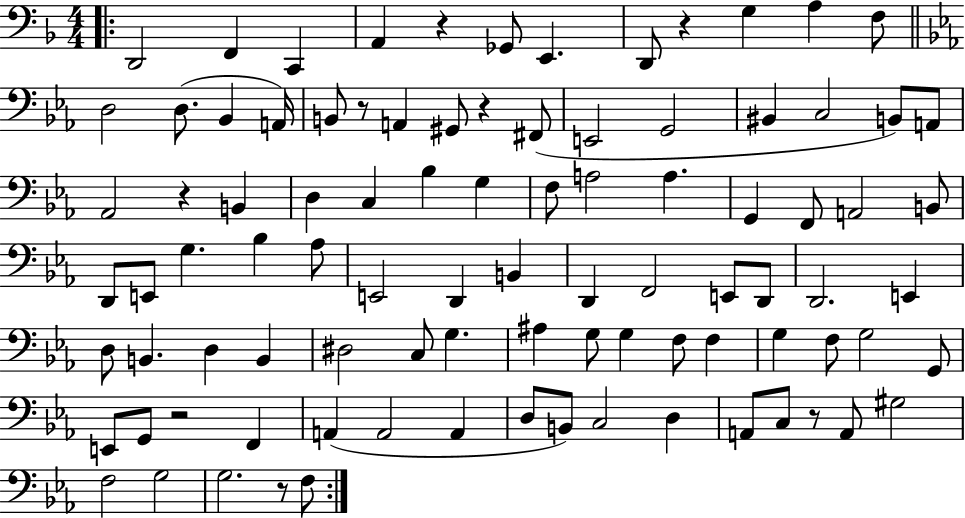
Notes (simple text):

D2/h F2/q C2/q A2/q R/q Gb2/e E2/q. D2/e R/q G3/q A3/q F3/e D3/h D3/e. Bb2/q A2/s B2/e R/e A2/q G#2/e R/q F#2/e E2/h G2/h B#2/q C3/h B2/e A2/e Ab2/h R/q B2/q D3/q C3/q Bb3/q G3/q F3/e A3/h A3/q. G2/q F2/e A2/h B2/e D2/e E2/e G3/q. Bb3/q Ab3/e E2/h D2/q B2/q D2/q F2/h E2/e D2/e D2/h. E2/q D3/e B2/q. D3/q B2/q D#3/h C3/e G3/q. A#3/q G3/e G3/q F3/e F3/q G3/q F3/e G3/h G2/e E2/e G2/e R/h F2/q A2/q A2/h A2/q D3/e B2/e C3/h D3/q A2/e C3/e R/e A2/e G#3/h F3/h G3/h G3/h. R/e F3/e